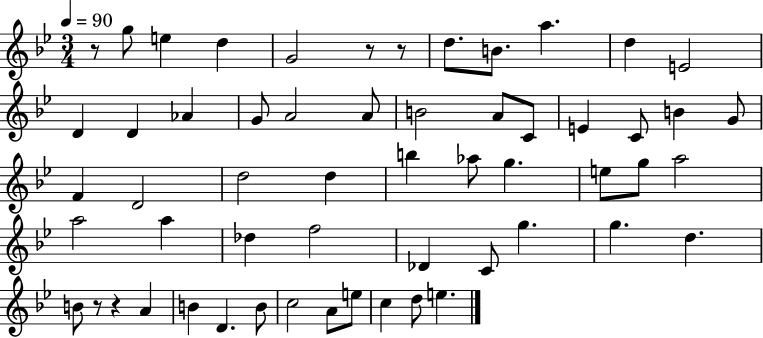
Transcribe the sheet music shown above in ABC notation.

X:1
T:
M:3/4
L:1/8
Q:1/4=90
K:Bb
z g =e2 d2 | G4 z z | d3/2 =B3/2 a3 | d2 =E4 |
D2 D2 _A2 | G A4 A | =B4 A C | =E2 C =B2 G |
F2 D4 | d4 d2 | =b2 _a g3 | =e g a4 |
a4 a2 | _d2 f4 | _D2 C g3 | g3 d3 |
=B z z2 A2 | =B2 D3 =B | c4 A =e | c2 d =e3 |]